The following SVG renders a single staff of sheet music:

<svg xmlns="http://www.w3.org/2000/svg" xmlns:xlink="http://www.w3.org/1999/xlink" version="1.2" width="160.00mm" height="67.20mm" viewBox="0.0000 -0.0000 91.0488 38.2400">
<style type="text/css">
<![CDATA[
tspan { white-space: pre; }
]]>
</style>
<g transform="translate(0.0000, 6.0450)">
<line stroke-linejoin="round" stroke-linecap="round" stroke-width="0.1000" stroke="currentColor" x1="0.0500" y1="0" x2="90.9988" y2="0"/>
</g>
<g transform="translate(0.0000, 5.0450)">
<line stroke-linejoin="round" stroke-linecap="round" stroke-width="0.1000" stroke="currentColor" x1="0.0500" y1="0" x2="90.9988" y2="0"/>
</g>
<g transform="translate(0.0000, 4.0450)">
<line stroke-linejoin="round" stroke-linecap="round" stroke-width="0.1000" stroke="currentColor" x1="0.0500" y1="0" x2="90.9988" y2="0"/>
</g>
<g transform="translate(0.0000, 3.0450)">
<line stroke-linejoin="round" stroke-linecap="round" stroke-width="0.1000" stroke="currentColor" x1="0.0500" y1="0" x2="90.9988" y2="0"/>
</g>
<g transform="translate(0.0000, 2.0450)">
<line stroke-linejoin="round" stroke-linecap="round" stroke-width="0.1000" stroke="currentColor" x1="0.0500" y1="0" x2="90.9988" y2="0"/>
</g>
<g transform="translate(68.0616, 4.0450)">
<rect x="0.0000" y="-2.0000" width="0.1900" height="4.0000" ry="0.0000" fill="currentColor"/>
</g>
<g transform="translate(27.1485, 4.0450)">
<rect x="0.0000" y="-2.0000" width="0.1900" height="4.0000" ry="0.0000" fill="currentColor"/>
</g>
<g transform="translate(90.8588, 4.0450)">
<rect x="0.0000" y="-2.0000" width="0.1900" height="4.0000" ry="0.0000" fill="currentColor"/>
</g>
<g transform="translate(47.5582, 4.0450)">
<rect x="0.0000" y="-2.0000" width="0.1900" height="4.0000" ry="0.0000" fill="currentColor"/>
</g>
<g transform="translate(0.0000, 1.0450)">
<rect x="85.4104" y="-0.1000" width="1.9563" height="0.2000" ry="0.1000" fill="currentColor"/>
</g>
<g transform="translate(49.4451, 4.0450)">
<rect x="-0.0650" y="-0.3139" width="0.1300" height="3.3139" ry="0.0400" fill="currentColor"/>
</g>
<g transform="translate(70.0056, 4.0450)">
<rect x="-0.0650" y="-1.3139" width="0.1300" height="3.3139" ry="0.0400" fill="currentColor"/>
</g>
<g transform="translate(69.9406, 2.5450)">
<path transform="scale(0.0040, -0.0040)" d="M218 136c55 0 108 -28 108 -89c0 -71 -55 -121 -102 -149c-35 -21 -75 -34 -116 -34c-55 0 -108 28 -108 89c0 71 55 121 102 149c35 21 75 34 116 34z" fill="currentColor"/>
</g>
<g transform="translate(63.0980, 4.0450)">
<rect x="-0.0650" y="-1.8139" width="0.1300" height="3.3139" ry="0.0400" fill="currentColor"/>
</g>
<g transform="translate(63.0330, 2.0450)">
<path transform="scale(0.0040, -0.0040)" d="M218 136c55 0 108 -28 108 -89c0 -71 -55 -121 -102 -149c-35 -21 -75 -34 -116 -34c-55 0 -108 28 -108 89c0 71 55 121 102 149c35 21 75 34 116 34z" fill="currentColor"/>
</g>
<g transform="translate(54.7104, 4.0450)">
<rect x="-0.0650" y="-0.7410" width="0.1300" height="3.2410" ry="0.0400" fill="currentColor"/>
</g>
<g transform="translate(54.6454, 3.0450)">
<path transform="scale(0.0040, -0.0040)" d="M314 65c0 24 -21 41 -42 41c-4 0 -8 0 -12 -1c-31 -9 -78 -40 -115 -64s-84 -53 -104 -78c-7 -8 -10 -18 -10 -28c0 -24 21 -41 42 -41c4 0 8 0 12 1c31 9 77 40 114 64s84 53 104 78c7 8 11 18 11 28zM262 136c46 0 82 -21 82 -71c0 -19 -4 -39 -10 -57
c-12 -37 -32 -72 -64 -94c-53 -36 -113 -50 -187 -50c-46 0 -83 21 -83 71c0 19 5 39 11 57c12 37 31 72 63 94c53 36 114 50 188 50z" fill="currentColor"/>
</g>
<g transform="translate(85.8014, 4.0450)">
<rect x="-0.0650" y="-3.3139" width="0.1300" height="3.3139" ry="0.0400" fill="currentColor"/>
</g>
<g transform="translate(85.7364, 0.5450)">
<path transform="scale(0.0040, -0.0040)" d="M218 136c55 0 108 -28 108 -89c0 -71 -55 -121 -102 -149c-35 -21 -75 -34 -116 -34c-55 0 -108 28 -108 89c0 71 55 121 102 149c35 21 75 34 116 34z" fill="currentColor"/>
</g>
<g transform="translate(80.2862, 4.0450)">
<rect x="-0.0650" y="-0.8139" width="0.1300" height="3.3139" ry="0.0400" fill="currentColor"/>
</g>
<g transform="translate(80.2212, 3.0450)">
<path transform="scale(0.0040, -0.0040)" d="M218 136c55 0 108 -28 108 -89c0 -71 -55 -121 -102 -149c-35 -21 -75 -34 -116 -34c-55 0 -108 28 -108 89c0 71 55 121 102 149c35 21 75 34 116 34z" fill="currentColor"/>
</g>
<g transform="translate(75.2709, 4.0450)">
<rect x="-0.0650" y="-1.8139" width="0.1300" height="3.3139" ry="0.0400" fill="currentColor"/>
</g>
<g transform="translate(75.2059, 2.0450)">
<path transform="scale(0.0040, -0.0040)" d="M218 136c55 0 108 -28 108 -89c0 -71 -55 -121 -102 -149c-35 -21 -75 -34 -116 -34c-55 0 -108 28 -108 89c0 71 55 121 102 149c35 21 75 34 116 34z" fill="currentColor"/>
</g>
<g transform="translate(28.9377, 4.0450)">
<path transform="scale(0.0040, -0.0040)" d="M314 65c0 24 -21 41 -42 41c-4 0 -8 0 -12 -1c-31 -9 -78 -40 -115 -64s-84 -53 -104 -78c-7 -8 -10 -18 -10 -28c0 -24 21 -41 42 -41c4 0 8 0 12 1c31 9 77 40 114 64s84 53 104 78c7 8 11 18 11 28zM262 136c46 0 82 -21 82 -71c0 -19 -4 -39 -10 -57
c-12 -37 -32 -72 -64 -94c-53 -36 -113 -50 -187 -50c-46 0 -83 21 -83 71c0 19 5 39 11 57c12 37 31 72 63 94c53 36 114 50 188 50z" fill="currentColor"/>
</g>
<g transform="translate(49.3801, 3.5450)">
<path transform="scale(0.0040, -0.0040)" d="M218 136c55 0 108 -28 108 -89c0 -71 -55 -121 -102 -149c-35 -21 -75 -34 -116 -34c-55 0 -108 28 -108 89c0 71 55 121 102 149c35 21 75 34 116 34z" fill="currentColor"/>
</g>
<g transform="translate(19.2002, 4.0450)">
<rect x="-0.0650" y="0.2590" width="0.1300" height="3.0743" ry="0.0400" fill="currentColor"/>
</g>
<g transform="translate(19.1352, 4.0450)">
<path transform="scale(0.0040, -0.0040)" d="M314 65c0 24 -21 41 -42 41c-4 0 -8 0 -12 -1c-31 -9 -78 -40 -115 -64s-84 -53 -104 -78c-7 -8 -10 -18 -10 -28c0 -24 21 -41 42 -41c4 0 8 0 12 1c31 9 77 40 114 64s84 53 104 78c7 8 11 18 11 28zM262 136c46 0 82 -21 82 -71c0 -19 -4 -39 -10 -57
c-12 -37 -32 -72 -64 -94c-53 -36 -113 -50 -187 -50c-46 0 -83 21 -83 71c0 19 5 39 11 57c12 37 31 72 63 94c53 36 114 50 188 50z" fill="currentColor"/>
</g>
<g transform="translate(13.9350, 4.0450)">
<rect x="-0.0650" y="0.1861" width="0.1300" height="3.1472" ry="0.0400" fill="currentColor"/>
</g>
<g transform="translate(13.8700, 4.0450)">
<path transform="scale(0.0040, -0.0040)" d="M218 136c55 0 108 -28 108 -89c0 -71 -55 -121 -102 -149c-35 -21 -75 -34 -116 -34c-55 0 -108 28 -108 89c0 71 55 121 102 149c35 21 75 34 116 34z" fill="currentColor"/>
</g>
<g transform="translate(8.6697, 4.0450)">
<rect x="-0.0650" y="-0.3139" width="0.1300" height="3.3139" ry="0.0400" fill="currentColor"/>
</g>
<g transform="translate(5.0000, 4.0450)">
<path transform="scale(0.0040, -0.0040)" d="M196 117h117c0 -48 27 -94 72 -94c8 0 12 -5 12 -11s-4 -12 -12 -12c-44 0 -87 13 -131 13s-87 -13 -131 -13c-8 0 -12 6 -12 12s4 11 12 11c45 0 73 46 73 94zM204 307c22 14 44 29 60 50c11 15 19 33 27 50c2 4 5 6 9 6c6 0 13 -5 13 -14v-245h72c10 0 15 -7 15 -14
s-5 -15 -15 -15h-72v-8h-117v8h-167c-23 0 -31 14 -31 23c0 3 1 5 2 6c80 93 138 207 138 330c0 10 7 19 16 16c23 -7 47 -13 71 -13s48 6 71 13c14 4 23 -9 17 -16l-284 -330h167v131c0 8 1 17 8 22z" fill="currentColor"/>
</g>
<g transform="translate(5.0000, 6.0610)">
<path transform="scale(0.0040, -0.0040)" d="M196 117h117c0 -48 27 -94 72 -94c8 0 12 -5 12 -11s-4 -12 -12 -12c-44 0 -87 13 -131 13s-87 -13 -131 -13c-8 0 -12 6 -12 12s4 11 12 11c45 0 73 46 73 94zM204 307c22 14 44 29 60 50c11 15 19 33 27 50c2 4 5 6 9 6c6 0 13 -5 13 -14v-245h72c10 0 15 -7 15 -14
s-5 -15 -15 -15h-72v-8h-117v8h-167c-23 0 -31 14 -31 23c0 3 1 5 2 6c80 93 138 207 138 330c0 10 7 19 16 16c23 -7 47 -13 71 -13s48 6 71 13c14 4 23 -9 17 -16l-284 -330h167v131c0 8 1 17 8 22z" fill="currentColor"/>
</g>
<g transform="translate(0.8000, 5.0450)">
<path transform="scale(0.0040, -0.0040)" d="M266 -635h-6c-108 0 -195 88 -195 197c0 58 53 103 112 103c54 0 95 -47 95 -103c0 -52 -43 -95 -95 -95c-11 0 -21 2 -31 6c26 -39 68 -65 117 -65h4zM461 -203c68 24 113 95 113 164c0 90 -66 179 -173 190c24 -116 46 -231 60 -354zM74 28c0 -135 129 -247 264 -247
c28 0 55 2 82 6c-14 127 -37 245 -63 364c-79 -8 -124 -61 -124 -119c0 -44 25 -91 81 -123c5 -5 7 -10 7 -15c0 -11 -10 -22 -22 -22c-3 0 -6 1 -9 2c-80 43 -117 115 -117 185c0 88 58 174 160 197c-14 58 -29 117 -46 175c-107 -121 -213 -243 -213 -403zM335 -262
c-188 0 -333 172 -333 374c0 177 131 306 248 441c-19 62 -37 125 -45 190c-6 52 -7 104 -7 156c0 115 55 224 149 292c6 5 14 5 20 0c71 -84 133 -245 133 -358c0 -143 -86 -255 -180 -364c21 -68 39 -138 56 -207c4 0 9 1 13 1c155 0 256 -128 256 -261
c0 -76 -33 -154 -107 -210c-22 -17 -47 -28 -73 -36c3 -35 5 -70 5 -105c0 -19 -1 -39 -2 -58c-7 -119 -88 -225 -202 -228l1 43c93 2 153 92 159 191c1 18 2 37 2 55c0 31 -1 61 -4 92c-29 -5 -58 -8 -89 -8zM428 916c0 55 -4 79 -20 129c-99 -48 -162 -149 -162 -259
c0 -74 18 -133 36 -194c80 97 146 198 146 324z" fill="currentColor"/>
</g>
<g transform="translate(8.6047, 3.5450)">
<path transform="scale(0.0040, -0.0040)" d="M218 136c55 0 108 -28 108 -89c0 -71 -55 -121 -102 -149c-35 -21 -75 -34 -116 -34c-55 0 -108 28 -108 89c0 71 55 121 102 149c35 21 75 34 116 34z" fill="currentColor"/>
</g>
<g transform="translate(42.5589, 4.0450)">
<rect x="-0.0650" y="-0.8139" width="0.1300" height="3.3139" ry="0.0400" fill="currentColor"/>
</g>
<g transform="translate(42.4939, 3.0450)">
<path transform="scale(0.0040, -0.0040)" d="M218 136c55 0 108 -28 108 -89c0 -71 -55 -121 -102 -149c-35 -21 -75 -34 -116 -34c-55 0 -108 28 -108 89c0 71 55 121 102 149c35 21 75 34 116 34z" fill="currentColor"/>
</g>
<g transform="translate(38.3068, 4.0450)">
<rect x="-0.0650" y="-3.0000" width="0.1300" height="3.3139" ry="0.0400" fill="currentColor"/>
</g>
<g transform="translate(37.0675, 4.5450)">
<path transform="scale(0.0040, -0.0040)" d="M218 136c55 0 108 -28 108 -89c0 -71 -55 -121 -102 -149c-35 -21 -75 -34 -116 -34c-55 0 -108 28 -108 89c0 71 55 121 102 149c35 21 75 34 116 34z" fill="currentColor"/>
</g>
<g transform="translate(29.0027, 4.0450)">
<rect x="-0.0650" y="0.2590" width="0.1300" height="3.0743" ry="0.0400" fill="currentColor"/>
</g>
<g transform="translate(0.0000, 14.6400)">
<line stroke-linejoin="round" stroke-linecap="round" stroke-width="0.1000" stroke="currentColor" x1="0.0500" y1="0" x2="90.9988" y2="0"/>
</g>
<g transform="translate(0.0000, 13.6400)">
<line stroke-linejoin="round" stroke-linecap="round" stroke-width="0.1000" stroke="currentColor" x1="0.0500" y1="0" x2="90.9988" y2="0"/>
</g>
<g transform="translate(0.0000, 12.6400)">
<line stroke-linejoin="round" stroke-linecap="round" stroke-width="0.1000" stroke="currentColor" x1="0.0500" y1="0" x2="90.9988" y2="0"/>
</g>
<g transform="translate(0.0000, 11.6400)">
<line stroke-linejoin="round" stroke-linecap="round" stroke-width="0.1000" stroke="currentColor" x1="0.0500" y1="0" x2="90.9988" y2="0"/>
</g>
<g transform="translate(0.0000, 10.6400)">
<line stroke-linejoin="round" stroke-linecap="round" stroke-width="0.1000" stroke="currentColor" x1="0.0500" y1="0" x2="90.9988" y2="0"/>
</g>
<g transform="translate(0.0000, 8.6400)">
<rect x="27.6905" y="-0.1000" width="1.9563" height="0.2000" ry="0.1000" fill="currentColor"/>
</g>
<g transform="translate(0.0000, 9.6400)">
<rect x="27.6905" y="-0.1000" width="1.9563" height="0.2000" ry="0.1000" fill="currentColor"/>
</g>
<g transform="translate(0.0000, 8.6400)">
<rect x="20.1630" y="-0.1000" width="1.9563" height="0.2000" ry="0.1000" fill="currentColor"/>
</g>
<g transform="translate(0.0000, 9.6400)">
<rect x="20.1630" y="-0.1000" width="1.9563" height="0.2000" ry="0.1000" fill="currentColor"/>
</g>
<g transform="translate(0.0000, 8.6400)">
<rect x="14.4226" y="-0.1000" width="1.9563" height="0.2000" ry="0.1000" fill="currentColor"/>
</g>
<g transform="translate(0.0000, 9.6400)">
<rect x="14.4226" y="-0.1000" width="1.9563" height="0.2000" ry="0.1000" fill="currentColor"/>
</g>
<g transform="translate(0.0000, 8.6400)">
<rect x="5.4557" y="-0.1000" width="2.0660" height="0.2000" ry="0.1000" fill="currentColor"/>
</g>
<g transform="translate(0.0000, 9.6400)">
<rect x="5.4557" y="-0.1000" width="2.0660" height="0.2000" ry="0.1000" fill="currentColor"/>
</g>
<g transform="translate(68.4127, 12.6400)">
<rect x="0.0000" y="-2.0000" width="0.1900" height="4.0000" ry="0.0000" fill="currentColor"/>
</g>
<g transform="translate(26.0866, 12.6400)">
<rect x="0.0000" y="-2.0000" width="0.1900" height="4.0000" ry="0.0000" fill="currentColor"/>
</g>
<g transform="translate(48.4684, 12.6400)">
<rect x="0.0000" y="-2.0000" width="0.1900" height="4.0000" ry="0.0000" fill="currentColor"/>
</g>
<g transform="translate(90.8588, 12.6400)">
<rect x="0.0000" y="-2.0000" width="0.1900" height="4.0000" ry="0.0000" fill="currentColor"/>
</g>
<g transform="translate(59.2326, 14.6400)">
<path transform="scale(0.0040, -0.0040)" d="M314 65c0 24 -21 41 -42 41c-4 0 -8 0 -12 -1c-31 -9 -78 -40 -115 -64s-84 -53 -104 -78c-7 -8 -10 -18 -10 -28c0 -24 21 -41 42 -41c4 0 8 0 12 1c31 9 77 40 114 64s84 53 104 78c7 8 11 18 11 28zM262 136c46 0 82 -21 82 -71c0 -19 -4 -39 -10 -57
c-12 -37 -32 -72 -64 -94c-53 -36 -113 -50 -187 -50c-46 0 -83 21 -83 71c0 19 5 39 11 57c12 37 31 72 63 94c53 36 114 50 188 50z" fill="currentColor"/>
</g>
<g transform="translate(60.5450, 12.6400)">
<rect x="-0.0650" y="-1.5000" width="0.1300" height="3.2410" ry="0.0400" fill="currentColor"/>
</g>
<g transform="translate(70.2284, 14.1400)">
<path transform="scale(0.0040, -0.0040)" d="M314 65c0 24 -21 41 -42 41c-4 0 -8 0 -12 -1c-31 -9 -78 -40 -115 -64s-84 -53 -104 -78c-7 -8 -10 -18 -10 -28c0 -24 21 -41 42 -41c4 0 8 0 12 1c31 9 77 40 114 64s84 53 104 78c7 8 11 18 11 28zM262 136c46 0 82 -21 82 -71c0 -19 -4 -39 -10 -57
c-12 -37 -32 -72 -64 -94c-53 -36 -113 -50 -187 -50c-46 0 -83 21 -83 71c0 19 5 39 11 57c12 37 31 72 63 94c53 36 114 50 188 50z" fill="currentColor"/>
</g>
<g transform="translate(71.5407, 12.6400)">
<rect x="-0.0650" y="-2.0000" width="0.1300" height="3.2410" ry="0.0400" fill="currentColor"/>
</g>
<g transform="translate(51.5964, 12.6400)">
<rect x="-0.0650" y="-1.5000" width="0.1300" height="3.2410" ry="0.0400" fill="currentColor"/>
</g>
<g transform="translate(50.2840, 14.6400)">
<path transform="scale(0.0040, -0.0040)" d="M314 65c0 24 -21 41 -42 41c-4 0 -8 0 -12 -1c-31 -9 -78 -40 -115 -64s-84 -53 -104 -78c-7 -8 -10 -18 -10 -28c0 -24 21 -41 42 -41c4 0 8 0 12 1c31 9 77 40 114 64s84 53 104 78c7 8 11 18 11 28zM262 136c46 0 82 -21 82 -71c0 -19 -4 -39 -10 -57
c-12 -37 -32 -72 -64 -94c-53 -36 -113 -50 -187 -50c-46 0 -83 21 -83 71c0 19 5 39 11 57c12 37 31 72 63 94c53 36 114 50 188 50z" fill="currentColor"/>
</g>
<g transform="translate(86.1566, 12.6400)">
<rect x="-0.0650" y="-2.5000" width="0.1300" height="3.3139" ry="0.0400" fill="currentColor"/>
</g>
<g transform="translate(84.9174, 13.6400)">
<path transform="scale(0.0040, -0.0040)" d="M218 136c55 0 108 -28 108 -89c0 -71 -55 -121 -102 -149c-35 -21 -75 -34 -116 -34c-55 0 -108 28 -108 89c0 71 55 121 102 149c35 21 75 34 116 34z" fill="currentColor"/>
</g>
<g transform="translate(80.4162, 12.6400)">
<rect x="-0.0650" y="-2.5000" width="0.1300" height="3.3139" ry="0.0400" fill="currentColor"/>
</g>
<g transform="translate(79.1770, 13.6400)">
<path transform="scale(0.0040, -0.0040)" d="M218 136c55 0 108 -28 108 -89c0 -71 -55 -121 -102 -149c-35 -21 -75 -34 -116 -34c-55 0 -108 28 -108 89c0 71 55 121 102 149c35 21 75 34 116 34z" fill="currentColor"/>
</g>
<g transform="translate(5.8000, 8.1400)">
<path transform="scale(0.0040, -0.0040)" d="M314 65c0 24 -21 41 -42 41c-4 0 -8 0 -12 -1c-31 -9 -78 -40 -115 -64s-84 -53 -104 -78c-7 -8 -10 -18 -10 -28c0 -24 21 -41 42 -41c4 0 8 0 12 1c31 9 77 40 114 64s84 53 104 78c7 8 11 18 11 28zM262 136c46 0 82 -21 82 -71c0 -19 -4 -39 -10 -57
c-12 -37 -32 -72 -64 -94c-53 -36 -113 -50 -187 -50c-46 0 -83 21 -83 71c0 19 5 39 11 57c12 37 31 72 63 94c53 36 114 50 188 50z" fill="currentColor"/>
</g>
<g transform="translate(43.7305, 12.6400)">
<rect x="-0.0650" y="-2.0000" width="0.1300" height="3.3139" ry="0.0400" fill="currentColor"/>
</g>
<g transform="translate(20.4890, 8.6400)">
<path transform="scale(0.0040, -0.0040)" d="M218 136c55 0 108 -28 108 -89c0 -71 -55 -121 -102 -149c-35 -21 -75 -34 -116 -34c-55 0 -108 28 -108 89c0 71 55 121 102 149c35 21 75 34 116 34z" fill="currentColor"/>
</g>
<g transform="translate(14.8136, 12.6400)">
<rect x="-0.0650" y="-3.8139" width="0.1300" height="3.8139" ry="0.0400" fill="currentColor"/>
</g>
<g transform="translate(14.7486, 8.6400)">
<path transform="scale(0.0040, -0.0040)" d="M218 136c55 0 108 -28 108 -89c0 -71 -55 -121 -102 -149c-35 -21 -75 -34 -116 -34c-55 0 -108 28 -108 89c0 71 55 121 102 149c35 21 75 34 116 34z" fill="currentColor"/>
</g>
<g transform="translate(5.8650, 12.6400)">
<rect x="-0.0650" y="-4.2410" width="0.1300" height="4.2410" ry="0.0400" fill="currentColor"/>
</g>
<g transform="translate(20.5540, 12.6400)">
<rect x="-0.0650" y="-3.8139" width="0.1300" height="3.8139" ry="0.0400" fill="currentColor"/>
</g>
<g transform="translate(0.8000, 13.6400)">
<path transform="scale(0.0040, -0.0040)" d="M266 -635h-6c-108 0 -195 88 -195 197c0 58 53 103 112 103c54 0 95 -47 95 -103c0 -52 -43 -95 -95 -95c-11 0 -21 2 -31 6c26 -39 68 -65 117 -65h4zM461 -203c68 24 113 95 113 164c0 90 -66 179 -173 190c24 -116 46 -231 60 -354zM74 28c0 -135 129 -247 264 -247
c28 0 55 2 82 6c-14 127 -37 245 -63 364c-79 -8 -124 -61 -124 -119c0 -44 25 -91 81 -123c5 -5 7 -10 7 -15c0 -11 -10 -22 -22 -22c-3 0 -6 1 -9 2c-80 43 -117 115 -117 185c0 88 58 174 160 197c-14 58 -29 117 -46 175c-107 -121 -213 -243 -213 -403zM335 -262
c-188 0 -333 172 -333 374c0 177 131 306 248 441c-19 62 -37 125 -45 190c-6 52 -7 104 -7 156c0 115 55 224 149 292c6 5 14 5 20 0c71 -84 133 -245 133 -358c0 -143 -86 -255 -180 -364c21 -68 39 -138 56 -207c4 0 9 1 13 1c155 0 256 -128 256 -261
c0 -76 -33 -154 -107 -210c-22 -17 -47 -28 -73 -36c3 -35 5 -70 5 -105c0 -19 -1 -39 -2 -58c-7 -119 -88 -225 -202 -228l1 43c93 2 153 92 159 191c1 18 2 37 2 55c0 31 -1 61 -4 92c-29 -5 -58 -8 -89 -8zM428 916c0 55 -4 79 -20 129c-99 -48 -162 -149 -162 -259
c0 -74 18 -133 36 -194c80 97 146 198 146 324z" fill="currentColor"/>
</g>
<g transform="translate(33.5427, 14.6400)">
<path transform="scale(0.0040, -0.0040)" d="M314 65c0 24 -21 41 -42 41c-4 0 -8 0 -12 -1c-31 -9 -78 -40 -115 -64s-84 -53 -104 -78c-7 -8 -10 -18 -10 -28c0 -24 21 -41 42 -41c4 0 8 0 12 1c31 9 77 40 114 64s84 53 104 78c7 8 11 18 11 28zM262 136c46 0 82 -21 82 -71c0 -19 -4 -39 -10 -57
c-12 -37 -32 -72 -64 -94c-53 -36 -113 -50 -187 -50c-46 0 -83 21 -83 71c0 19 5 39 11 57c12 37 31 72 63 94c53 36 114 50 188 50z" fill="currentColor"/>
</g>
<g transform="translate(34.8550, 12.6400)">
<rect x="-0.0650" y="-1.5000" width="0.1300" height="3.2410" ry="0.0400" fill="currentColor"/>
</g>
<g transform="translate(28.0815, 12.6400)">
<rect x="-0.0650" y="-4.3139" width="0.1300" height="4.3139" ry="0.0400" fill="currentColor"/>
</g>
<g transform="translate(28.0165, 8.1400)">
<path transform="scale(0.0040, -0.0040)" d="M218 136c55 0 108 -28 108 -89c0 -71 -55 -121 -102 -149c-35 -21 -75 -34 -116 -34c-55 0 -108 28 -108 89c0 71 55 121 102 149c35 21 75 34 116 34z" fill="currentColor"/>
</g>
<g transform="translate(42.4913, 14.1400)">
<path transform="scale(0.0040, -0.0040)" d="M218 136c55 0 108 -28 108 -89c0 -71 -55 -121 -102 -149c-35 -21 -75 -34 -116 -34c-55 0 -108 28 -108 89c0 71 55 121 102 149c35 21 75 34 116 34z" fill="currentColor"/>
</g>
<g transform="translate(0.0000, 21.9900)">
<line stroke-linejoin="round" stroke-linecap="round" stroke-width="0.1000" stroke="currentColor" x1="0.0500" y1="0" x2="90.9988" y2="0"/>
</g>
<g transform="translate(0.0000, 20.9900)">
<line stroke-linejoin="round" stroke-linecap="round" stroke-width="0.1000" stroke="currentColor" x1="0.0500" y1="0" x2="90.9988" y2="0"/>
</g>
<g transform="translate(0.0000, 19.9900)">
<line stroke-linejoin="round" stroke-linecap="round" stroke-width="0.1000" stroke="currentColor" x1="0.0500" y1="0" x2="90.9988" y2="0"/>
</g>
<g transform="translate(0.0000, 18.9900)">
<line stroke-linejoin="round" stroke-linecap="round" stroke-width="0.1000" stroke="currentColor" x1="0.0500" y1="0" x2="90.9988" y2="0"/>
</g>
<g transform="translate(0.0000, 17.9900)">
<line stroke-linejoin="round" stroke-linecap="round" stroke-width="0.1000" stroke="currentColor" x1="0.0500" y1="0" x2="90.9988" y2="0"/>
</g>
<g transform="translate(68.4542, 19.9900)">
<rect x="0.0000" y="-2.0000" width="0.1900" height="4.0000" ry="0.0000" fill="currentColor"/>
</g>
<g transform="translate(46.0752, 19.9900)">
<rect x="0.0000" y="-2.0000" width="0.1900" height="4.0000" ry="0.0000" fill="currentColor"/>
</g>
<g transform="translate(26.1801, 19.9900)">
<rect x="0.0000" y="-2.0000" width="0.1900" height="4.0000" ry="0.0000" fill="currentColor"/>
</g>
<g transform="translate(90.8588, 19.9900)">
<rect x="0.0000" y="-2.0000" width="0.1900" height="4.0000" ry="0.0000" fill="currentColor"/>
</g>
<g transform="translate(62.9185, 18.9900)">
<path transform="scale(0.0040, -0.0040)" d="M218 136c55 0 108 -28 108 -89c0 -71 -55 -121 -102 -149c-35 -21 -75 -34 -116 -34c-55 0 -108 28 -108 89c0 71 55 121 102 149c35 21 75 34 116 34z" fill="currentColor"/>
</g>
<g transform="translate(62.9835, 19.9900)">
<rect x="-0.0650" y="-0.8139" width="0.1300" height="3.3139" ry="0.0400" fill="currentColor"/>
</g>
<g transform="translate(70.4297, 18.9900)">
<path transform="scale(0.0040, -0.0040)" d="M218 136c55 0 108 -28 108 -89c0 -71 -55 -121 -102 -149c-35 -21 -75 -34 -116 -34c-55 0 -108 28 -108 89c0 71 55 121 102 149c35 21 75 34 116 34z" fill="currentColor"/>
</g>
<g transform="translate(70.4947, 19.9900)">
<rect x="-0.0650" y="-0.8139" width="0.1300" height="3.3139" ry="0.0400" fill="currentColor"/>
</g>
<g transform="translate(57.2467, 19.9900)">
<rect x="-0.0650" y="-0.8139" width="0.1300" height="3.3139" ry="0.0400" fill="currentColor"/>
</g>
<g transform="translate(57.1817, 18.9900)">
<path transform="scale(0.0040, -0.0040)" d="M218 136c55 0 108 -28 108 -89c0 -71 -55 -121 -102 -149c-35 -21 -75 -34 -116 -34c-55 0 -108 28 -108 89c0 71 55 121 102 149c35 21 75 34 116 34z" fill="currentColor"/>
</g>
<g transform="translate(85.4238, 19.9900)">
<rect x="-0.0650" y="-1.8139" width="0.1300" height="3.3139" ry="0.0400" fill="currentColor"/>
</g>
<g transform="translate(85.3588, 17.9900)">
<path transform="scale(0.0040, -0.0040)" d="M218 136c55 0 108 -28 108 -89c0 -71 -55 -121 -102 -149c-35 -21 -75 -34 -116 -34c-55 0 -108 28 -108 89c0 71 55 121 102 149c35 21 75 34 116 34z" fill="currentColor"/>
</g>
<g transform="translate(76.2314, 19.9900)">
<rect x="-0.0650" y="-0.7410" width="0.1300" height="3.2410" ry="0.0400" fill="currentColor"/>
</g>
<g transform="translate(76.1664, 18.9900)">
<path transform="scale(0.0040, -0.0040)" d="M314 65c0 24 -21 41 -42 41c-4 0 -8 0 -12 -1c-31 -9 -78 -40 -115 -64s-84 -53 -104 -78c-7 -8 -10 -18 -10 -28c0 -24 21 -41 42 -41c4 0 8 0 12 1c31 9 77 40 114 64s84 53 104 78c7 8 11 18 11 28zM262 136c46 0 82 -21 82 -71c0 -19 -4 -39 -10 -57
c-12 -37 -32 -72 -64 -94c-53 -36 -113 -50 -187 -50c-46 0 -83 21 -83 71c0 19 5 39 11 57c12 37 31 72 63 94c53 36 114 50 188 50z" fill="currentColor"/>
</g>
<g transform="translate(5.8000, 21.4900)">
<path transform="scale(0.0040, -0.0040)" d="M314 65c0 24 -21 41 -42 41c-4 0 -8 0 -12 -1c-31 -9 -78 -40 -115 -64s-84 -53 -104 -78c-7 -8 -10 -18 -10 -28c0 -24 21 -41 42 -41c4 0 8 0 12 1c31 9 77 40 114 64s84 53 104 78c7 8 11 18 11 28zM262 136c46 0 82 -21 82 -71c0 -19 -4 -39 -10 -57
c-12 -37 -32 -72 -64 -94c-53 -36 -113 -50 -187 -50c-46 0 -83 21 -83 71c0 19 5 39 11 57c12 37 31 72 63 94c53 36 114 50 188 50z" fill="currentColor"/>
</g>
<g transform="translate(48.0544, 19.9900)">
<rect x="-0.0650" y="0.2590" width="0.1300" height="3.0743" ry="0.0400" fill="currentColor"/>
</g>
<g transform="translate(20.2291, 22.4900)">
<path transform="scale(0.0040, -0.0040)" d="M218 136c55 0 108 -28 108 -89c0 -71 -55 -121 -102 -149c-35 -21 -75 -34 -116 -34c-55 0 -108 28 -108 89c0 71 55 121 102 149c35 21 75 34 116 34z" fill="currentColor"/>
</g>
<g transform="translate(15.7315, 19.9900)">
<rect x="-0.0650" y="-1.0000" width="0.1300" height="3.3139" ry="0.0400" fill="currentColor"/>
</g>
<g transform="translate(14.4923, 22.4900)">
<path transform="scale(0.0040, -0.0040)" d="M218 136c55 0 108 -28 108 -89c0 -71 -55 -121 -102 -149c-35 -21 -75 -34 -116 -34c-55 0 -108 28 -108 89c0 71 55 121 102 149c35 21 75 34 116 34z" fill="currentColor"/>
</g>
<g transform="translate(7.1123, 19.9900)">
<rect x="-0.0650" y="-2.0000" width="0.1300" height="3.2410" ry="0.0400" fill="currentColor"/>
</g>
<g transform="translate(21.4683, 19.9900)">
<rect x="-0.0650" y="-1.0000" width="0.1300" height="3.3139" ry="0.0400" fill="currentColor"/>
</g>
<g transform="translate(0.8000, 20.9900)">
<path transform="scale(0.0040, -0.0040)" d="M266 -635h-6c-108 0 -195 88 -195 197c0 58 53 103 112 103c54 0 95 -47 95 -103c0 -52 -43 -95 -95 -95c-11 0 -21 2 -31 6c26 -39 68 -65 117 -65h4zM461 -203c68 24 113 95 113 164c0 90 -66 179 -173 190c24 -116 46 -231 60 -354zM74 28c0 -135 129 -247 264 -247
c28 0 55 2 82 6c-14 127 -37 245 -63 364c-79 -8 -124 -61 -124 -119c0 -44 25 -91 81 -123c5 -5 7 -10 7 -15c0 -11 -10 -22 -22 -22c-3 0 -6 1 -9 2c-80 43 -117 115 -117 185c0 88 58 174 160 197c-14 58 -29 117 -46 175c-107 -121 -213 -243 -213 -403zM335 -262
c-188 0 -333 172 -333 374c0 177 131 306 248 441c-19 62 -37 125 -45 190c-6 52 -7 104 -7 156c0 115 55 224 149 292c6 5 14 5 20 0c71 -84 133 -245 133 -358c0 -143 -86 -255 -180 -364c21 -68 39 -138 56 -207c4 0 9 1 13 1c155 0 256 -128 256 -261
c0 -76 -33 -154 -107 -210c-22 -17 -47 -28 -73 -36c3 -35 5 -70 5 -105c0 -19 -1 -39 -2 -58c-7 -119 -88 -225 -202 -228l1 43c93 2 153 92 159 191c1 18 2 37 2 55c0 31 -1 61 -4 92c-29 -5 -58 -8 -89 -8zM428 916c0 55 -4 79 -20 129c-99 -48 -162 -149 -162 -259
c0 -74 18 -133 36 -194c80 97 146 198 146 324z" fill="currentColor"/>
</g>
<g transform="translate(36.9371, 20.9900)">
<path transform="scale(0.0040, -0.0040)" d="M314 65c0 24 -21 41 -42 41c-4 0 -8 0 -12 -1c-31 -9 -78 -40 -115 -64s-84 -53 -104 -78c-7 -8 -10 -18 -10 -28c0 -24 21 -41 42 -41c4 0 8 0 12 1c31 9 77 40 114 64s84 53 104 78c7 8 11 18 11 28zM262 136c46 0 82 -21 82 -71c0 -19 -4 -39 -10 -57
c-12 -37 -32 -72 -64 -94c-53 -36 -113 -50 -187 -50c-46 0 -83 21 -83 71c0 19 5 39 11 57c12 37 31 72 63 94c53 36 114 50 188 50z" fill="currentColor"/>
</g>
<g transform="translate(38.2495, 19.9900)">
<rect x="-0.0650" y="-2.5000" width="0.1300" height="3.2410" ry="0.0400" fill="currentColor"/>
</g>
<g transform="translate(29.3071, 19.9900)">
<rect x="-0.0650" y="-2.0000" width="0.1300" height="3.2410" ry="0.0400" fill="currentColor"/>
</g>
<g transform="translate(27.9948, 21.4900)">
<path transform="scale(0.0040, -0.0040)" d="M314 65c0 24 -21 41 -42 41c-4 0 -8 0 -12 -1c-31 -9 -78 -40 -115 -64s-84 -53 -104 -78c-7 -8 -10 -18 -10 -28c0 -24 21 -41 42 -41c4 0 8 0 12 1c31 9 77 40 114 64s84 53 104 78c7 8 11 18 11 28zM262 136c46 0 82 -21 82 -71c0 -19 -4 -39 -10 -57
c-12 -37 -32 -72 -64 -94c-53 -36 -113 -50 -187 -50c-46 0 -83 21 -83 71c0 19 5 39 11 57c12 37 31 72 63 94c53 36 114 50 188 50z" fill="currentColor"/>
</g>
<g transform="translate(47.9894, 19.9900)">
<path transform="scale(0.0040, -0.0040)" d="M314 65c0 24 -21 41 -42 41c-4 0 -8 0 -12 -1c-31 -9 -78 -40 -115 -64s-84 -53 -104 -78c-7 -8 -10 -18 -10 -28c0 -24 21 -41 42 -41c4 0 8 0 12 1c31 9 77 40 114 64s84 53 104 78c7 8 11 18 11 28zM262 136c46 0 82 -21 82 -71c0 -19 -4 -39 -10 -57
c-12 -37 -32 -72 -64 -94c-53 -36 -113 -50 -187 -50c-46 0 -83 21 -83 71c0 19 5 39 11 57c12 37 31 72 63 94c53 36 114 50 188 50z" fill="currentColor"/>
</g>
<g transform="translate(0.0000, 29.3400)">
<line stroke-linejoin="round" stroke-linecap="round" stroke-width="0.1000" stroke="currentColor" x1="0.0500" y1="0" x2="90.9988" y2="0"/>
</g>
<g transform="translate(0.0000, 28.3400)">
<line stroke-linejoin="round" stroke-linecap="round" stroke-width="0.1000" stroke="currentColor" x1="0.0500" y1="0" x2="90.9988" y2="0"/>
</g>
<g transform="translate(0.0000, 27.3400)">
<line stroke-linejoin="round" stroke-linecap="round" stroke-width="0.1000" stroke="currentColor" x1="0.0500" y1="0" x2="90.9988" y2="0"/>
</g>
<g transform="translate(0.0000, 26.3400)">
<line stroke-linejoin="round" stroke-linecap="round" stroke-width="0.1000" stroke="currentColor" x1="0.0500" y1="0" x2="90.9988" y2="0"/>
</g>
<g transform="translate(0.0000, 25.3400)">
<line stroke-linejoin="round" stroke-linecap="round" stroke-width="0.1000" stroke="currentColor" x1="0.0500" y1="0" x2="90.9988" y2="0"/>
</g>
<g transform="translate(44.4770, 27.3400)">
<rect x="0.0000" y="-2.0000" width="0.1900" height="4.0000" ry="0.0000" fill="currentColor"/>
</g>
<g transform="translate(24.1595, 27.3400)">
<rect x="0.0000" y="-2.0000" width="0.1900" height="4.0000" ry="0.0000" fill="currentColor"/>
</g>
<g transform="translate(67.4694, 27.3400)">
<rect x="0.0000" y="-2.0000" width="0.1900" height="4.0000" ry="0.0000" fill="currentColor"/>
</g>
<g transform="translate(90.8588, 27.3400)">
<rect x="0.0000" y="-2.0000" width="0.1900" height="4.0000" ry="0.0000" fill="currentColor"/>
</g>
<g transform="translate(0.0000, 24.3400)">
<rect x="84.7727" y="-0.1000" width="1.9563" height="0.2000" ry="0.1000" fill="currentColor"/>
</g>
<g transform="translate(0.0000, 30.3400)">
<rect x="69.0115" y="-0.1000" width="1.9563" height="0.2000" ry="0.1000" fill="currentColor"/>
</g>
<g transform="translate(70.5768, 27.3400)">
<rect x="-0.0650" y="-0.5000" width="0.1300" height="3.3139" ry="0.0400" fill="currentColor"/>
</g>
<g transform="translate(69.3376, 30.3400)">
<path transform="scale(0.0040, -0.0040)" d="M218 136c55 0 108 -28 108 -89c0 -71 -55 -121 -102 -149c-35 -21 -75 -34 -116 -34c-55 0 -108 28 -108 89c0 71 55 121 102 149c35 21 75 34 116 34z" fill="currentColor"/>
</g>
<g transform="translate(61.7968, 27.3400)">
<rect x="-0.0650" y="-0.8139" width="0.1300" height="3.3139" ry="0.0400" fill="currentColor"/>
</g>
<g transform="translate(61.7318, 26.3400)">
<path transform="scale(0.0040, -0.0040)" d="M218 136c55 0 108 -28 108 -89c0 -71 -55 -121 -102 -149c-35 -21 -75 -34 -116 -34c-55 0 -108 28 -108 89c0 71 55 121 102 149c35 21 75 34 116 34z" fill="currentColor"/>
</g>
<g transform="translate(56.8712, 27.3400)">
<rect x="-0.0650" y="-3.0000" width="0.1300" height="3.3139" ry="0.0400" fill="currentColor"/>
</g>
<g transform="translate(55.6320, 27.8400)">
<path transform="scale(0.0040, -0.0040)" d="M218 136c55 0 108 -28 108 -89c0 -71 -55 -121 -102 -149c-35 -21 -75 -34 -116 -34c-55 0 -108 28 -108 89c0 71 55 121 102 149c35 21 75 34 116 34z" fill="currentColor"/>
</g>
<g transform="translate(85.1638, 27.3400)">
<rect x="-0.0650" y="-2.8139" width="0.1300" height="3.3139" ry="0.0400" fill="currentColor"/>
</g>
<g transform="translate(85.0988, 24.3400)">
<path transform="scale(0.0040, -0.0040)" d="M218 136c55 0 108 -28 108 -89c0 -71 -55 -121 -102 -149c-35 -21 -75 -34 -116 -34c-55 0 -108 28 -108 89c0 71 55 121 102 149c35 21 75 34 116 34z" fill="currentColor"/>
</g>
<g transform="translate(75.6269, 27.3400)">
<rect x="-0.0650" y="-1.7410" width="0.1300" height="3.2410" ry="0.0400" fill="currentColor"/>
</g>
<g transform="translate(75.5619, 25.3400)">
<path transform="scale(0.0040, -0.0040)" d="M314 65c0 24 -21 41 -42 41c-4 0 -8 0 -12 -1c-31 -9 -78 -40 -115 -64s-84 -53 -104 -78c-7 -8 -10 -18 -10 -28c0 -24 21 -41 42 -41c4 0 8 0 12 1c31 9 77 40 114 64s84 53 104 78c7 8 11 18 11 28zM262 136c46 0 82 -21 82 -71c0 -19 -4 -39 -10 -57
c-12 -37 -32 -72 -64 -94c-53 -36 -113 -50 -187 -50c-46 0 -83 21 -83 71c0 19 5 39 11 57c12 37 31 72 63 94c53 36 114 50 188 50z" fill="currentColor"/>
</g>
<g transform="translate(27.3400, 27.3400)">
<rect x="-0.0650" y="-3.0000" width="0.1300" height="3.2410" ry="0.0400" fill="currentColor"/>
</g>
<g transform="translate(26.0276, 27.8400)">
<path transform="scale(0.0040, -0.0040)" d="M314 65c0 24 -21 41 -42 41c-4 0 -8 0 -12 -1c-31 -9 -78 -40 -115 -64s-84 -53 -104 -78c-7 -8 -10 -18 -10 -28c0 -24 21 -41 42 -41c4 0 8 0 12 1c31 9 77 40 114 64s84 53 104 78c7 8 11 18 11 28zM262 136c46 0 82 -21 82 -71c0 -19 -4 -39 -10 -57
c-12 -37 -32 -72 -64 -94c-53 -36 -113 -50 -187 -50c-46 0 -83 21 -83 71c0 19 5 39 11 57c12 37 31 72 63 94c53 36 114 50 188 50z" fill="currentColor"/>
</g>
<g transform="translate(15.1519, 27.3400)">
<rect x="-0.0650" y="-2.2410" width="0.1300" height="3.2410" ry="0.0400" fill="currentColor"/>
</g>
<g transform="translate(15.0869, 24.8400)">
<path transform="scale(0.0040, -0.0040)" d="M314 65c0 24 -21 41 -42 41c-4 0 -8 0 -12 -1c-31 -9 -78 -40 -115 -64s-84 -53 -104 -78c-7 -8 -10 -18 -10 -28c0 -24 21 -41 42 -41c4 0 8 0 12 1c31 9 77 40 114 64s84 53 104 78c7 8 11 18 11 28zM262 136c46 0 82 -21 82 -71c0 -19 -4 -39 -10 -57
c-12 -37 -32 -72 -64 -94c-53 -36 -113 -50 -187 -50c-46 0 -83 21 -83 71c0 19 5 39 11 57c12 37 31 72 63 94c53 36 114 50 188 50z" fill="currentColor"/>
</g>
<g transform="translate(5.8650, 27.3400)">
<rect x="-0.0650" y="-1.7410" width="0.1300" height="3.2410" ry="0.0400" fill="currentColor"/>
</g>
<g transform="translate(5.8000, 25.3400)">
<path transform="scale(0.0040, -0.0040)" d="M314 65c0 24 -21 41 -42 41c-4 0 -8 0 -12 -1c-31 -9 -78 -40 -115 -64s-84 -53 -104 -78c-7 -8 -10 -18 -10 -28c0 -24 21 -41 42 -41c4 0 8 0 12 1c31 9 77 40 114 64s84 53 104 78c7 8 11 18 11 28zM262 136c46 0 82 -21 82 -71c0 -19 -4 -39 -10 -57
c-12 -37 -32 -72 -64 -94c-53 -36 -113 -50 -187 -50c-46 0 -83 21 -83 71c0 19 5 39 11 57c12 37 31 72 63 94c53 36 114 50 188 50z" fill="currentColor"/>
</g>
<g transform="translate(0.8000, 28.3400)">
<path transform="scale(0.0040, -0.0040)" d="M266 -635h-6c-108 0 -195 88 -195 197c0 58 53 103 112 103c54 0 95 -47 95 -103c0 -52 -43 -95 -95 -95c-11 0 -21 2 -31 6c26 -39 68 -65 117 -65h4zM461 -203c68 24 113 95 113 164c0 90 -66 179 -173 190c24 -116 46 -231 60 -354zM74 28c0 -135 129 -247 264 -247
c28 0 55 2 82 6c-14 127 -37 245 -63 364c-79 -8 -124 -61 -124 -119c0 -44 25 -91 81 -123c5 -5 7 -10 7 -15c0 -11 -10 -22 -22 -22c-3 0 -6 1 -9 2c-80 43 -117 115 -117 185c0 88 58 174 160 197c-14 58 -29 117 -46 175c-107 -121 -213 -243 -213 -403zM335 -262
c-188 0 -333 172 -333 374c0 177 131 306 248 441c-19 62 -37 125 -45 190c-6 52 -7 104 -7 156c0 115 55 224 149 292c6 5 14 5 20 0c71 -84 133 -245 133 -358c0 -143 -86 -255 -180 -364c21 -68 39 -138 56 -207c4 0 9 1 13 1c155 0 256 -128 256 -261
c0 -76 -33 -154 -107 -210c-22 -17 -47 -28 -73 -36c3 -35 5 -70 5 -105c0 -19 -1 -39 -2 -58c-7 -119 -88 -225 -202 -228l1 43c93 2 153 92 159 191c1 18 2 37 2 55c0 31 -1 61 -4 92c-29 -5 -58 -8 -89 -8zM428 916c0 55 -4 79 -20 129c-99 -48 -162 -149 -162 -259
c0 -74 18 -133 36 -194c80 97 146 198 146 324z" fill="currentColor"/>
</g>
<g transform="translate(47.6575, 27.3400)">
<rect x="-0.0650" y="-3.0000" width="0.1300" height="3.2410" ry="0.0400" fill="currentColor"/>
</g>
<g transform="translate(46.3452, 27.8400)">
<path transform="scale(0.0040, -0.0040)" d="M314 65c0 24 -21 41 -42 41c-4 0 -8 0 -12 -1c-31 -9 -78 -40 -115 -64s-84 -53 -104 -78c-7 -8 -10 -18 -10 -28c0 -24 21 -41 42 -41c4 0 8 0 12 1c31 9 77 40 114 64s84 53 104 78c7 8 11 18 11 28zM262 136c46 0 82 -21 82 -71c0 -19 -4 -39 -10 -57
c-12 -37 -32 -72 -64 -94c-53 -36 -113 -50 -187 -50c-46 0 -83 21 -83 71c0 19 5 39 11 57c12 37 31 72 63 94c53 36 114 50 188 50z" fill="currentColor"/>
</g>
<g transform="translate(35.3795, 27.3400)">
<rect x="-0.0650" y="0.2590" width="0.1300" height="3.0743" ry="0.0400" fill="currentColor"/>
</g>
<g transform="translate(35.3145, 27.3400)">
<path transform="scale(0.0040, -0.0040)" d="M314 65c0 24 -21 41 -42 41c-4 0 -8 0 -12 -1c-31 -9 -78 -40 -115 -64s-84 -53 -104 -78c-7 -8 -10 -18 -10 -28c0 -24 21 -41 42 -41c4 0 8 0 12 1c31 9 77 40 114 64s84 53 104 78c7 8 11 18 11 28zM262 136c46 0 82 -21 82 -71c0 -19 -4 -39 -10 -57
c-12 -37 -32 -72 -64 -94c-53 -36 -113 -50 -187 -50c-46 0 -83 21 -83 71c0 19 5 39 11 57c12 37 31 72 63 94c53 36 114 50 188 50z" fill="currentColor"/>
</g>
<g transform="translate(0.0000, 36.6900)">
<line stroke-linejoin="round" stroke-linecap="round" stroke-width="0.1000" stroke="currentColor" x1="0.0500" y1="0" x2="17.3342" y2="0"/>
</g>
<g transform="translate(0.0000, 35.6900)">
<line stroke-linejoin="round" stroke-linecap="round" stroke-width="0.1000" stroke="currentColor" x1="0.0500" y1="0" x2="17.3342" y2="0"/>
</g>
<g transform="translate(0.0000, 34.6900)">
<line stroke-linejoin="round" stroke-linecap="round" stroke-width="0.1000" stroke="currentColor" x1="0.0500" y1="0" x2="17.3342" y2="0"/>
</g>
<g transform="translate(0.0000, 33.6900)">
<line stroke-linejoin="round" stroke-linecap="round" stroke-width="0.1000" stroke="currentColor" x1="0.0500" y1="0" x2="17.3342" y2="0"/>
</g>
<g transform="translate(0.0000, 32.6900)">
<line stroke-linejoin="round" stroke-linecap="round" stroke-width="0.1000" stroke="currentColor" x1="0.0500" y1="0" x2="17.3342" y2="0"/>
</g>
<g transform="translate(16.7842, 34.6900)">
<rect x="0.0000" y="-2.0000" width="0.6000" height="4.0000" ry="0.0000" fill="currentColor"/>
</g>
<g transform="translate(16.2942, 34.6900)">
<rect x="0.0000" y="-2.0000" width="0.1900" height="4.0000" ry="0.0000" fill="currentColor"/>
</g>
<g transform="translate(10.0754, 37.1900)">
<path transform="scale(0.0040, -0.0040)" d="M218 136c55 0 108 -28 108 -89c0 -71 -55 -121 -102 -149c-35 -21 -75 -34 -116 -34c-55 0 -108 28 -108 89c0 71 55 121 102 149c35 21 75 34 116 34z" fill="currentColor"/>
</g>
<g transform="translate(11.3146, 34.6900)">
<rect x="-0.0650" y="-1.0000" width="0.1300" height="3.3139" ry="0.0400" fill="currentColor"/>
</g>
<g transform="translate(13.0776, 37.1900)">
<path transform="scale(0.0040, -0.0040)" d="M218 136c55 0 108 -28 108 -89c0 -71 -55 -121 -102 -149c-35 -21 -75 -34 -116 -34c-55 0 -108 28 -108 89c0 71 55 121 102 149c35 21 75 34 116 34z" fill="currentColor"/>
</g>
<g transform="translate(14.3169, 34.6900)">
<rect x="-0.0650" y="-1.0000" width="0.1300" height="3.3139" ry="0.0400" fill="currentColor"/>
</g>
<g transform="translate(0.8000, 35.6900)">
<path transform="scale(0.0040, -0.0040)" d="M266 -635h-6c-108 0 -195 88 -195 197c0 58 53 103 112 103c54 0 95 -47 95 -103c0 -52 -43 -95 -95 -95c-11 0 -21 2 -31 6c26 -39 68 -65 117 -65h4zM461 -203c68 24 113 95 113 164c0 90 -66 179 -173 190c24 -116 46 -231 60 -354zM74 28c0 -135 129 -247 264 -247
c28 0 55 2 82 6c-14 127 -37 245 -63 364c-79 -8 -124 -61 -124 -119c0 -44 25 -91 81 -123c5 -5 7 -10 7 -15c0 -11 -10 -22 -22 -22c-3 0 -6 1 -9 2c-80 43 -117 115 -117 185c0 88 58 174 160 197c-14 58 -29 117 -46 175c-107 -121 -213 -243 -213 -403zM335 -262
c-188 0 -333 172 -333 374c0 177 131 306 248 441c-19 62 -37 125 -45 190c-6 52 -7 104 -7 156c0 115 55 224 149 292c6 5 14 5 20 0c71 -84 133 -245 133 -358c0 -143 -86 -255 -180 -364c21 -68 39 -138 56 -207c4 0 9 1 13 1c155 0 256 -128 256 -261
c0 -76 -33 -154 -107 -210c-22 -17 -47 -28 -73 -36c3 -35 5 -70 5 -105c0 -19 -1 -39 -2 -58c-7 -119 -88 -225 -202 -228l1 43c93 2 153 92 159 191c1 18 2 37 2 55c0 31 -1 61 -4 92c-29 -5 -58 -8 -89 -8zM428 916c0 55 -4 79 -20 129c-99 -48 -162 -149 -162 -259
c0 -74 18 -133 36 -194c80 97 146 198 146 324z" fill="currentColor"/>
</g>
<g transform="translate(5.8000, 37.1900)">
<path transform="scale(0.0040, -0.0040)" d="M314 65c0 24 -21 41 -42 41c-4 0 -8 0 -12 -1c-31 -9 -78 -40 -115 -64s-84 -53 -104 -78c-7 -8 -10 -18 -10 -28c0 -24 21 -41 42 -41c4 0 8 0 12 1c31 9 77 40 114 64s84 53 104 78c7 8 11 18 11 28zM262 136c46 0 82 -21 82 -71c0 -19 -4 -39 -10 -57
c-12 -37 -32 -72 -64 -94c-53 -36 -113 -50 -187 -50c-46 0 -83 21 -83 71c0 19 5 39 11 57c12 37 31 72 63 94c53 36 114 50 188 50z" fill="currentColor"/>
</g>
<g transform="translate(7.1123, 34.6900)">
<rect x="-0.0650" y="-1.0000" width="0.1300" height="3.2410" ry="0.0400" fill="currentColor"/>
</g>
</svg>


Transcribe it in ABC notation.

X:1
T:
M:4/4
L:1/8
K:C
c2 B2 B4 | B4 A2 d2 | c2 d4 f2 | e2 f2 d2 b2 |
d'4 c'2 c'2 | d'2 E4 F2 | E4 E4 | F4 G2 G2 |
F4 D2 D2 | F4 G4 | B4 d2 d2 | d2 d4 f2 |
f4 g4 | A4 B4 | A4 A2 d2 | C2 f4 a2 |
D4 D2 D2 |]